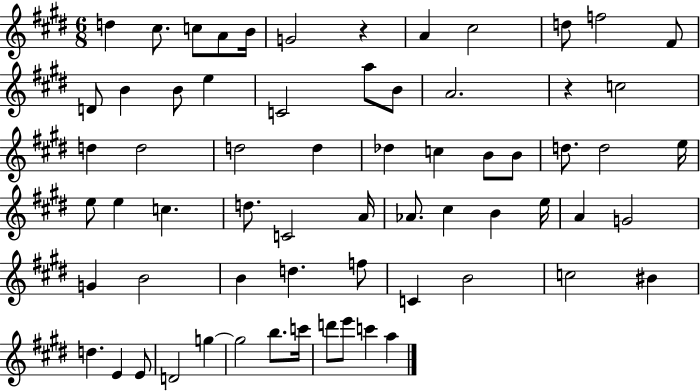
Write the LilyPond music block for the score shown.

{
  \clef treble
  \numericTimeSignature
  \time 6/8
  \key e \major
  d''4 cis''8. c''8 a'8 b'16 | g'2 r4 | a'4 cis''2 | d''8 f''2 fis'8 | \break d'8 b'4 b'8 e''4 | c'2 a''8 b'8 | a'2. | r4 c''2 | \break d''4 d''2 | d''2 d''4 | des''4 c''4 b'8 b'8 | d''8. d''2 e''16 | \break e''8 e''4 c''4. | d''8. c'2 a'16 | aes'8. cis''4 b'4 e''16 | a'4 g'2 | \break g'4 b'2 | b'4 d''4. f''8 | c'4 b'2 | c''2 bis'4 | \break d''4. e'4 e'8 | d'2 g''4~ | g''2 b''8. c'''16 | d'''8 e'''8 c'''4 a''4 | \break \bar "|."
}